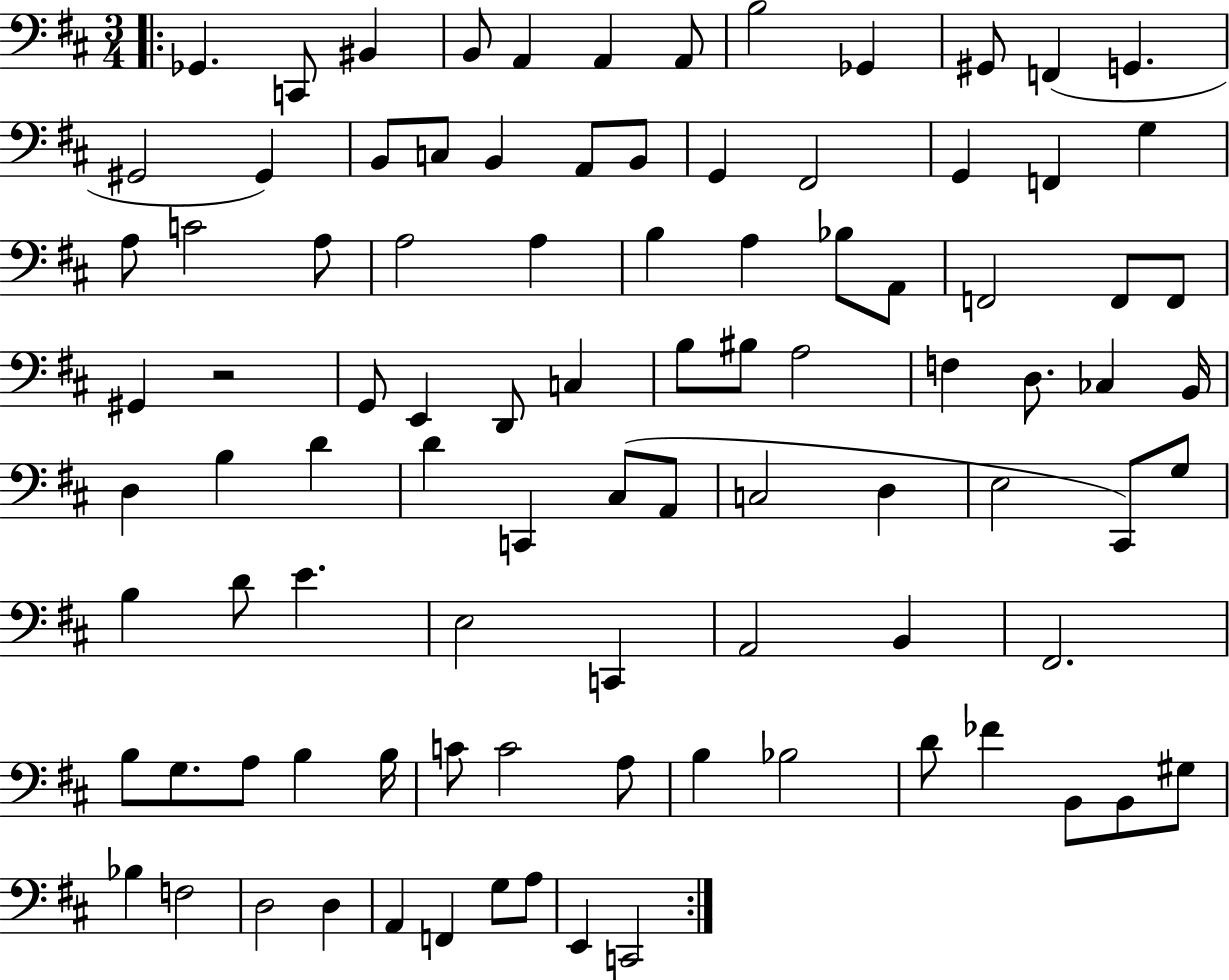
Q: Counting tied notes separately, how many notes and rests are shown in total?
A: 94